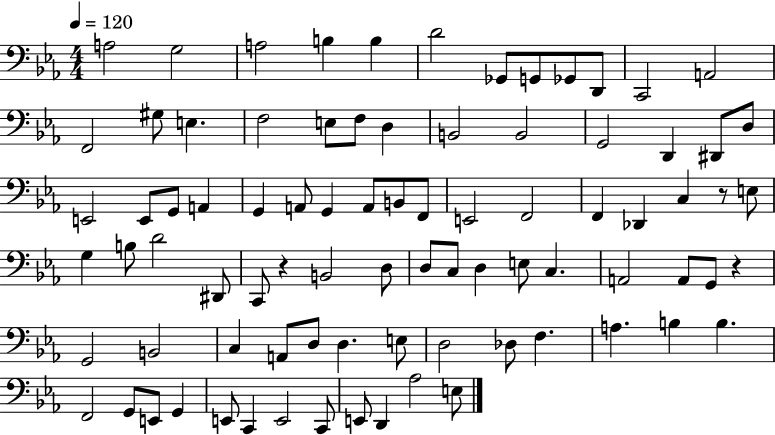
A3/h G3/h A3/h B3/q B3/q D4/h Gb2/e G2/e Gb2/e D2/e C2/h A2/h F2/h G#3/e E3/q. F3/h E3/e F3/e D3/q B2/h B2/h G2/h D2/q D#2/e D3/e E2/h E2/e G2/e A2/q G2/q A2/e G2/q A2/e B2/e F2/e E2/h F2/h F2/q Db2/q C3/q R/e E3/e G3/q B3/e D4/h D#2/e C2/e R/q B2/h D3/e D3/e C3/e D3/q E3/e C3/q. A2/h A2/e G2/e R/q G2/h B2/h C3/q A2/e D3/e D3/q. E3/e D3/h Db3/e F3/q. A3/q. B3/q B3/q. F2/h G2/e E2/e G2/q E2/e C2/q E2/h C2/e E2/e D2/q Ab3/h E3/e